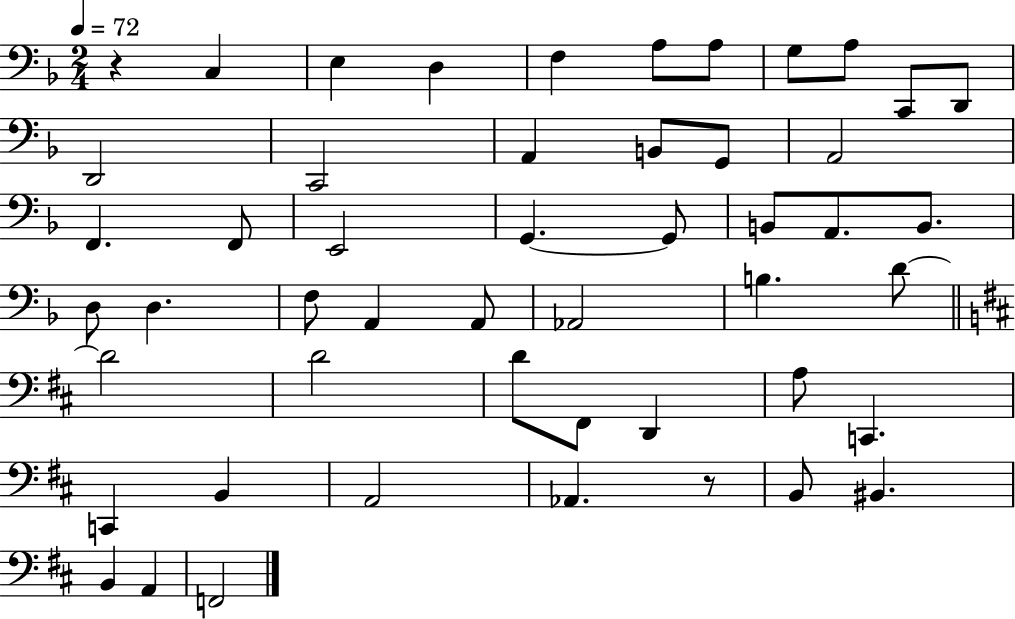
R/q C3/q E3/q D3/q F3/q A3/e A3/e G3/e A3/e C2/e D2/e D2/h C2/h A2/q B2/e G2/e A2/h F2/q. F2/e E2/h G2/q. G2/e B2/e A2/e. B2/e. D3/e D3/q. F3/e A2/q A2/e Ab2/h B3/q. D4/e D4/h D4/h D4/e F#2/e D2/q A3/e C2/q. C2/q B2/q A2/h Ab2/q. R/e B2/e B#2/q. B2/q A2/q F2/h